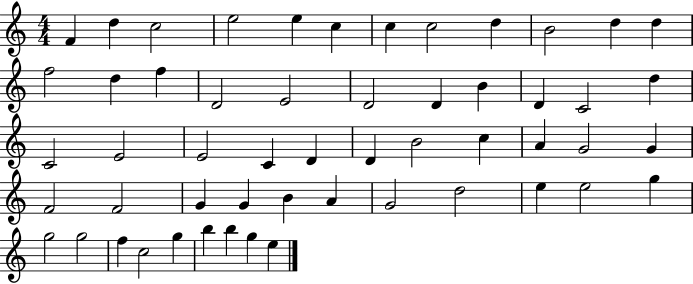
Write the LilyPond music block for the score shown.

{
  \clef treble
  \numericTimeSignature
  \time 4/4
  \key c \major
  f'4 d''4 c''2 | e''2 e''4 c''4 | c''4 c''2 d''4 | b'2 d''4 d''4 | \break f''2 d''4 f''4 | d'2 e'2 | d'2 d'4 b'4 | d'4 c'2 d''4 | \break c'2 e'2 | e'2 c'4 d'4 | d'4 b'2 c''4 | a'4 g'2 g'4 | \break f'2 f'2 | g'4 g'4 b'4 a'4 | g'2 d''2 | e''4 e''2 g''4 | \break g''2 g''2 | f''4 c''2 g''4 | b''4 b''4 g''4 e''4 | \bar "|."
}